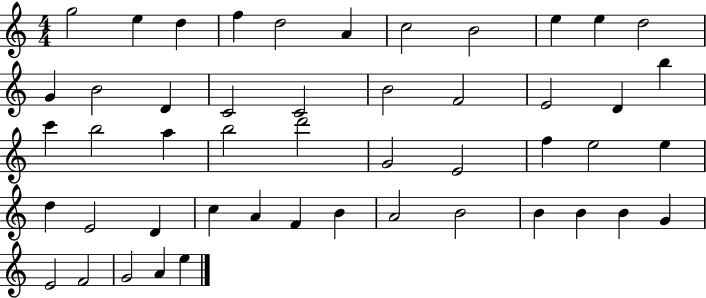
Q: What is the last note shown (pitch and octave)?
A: E5